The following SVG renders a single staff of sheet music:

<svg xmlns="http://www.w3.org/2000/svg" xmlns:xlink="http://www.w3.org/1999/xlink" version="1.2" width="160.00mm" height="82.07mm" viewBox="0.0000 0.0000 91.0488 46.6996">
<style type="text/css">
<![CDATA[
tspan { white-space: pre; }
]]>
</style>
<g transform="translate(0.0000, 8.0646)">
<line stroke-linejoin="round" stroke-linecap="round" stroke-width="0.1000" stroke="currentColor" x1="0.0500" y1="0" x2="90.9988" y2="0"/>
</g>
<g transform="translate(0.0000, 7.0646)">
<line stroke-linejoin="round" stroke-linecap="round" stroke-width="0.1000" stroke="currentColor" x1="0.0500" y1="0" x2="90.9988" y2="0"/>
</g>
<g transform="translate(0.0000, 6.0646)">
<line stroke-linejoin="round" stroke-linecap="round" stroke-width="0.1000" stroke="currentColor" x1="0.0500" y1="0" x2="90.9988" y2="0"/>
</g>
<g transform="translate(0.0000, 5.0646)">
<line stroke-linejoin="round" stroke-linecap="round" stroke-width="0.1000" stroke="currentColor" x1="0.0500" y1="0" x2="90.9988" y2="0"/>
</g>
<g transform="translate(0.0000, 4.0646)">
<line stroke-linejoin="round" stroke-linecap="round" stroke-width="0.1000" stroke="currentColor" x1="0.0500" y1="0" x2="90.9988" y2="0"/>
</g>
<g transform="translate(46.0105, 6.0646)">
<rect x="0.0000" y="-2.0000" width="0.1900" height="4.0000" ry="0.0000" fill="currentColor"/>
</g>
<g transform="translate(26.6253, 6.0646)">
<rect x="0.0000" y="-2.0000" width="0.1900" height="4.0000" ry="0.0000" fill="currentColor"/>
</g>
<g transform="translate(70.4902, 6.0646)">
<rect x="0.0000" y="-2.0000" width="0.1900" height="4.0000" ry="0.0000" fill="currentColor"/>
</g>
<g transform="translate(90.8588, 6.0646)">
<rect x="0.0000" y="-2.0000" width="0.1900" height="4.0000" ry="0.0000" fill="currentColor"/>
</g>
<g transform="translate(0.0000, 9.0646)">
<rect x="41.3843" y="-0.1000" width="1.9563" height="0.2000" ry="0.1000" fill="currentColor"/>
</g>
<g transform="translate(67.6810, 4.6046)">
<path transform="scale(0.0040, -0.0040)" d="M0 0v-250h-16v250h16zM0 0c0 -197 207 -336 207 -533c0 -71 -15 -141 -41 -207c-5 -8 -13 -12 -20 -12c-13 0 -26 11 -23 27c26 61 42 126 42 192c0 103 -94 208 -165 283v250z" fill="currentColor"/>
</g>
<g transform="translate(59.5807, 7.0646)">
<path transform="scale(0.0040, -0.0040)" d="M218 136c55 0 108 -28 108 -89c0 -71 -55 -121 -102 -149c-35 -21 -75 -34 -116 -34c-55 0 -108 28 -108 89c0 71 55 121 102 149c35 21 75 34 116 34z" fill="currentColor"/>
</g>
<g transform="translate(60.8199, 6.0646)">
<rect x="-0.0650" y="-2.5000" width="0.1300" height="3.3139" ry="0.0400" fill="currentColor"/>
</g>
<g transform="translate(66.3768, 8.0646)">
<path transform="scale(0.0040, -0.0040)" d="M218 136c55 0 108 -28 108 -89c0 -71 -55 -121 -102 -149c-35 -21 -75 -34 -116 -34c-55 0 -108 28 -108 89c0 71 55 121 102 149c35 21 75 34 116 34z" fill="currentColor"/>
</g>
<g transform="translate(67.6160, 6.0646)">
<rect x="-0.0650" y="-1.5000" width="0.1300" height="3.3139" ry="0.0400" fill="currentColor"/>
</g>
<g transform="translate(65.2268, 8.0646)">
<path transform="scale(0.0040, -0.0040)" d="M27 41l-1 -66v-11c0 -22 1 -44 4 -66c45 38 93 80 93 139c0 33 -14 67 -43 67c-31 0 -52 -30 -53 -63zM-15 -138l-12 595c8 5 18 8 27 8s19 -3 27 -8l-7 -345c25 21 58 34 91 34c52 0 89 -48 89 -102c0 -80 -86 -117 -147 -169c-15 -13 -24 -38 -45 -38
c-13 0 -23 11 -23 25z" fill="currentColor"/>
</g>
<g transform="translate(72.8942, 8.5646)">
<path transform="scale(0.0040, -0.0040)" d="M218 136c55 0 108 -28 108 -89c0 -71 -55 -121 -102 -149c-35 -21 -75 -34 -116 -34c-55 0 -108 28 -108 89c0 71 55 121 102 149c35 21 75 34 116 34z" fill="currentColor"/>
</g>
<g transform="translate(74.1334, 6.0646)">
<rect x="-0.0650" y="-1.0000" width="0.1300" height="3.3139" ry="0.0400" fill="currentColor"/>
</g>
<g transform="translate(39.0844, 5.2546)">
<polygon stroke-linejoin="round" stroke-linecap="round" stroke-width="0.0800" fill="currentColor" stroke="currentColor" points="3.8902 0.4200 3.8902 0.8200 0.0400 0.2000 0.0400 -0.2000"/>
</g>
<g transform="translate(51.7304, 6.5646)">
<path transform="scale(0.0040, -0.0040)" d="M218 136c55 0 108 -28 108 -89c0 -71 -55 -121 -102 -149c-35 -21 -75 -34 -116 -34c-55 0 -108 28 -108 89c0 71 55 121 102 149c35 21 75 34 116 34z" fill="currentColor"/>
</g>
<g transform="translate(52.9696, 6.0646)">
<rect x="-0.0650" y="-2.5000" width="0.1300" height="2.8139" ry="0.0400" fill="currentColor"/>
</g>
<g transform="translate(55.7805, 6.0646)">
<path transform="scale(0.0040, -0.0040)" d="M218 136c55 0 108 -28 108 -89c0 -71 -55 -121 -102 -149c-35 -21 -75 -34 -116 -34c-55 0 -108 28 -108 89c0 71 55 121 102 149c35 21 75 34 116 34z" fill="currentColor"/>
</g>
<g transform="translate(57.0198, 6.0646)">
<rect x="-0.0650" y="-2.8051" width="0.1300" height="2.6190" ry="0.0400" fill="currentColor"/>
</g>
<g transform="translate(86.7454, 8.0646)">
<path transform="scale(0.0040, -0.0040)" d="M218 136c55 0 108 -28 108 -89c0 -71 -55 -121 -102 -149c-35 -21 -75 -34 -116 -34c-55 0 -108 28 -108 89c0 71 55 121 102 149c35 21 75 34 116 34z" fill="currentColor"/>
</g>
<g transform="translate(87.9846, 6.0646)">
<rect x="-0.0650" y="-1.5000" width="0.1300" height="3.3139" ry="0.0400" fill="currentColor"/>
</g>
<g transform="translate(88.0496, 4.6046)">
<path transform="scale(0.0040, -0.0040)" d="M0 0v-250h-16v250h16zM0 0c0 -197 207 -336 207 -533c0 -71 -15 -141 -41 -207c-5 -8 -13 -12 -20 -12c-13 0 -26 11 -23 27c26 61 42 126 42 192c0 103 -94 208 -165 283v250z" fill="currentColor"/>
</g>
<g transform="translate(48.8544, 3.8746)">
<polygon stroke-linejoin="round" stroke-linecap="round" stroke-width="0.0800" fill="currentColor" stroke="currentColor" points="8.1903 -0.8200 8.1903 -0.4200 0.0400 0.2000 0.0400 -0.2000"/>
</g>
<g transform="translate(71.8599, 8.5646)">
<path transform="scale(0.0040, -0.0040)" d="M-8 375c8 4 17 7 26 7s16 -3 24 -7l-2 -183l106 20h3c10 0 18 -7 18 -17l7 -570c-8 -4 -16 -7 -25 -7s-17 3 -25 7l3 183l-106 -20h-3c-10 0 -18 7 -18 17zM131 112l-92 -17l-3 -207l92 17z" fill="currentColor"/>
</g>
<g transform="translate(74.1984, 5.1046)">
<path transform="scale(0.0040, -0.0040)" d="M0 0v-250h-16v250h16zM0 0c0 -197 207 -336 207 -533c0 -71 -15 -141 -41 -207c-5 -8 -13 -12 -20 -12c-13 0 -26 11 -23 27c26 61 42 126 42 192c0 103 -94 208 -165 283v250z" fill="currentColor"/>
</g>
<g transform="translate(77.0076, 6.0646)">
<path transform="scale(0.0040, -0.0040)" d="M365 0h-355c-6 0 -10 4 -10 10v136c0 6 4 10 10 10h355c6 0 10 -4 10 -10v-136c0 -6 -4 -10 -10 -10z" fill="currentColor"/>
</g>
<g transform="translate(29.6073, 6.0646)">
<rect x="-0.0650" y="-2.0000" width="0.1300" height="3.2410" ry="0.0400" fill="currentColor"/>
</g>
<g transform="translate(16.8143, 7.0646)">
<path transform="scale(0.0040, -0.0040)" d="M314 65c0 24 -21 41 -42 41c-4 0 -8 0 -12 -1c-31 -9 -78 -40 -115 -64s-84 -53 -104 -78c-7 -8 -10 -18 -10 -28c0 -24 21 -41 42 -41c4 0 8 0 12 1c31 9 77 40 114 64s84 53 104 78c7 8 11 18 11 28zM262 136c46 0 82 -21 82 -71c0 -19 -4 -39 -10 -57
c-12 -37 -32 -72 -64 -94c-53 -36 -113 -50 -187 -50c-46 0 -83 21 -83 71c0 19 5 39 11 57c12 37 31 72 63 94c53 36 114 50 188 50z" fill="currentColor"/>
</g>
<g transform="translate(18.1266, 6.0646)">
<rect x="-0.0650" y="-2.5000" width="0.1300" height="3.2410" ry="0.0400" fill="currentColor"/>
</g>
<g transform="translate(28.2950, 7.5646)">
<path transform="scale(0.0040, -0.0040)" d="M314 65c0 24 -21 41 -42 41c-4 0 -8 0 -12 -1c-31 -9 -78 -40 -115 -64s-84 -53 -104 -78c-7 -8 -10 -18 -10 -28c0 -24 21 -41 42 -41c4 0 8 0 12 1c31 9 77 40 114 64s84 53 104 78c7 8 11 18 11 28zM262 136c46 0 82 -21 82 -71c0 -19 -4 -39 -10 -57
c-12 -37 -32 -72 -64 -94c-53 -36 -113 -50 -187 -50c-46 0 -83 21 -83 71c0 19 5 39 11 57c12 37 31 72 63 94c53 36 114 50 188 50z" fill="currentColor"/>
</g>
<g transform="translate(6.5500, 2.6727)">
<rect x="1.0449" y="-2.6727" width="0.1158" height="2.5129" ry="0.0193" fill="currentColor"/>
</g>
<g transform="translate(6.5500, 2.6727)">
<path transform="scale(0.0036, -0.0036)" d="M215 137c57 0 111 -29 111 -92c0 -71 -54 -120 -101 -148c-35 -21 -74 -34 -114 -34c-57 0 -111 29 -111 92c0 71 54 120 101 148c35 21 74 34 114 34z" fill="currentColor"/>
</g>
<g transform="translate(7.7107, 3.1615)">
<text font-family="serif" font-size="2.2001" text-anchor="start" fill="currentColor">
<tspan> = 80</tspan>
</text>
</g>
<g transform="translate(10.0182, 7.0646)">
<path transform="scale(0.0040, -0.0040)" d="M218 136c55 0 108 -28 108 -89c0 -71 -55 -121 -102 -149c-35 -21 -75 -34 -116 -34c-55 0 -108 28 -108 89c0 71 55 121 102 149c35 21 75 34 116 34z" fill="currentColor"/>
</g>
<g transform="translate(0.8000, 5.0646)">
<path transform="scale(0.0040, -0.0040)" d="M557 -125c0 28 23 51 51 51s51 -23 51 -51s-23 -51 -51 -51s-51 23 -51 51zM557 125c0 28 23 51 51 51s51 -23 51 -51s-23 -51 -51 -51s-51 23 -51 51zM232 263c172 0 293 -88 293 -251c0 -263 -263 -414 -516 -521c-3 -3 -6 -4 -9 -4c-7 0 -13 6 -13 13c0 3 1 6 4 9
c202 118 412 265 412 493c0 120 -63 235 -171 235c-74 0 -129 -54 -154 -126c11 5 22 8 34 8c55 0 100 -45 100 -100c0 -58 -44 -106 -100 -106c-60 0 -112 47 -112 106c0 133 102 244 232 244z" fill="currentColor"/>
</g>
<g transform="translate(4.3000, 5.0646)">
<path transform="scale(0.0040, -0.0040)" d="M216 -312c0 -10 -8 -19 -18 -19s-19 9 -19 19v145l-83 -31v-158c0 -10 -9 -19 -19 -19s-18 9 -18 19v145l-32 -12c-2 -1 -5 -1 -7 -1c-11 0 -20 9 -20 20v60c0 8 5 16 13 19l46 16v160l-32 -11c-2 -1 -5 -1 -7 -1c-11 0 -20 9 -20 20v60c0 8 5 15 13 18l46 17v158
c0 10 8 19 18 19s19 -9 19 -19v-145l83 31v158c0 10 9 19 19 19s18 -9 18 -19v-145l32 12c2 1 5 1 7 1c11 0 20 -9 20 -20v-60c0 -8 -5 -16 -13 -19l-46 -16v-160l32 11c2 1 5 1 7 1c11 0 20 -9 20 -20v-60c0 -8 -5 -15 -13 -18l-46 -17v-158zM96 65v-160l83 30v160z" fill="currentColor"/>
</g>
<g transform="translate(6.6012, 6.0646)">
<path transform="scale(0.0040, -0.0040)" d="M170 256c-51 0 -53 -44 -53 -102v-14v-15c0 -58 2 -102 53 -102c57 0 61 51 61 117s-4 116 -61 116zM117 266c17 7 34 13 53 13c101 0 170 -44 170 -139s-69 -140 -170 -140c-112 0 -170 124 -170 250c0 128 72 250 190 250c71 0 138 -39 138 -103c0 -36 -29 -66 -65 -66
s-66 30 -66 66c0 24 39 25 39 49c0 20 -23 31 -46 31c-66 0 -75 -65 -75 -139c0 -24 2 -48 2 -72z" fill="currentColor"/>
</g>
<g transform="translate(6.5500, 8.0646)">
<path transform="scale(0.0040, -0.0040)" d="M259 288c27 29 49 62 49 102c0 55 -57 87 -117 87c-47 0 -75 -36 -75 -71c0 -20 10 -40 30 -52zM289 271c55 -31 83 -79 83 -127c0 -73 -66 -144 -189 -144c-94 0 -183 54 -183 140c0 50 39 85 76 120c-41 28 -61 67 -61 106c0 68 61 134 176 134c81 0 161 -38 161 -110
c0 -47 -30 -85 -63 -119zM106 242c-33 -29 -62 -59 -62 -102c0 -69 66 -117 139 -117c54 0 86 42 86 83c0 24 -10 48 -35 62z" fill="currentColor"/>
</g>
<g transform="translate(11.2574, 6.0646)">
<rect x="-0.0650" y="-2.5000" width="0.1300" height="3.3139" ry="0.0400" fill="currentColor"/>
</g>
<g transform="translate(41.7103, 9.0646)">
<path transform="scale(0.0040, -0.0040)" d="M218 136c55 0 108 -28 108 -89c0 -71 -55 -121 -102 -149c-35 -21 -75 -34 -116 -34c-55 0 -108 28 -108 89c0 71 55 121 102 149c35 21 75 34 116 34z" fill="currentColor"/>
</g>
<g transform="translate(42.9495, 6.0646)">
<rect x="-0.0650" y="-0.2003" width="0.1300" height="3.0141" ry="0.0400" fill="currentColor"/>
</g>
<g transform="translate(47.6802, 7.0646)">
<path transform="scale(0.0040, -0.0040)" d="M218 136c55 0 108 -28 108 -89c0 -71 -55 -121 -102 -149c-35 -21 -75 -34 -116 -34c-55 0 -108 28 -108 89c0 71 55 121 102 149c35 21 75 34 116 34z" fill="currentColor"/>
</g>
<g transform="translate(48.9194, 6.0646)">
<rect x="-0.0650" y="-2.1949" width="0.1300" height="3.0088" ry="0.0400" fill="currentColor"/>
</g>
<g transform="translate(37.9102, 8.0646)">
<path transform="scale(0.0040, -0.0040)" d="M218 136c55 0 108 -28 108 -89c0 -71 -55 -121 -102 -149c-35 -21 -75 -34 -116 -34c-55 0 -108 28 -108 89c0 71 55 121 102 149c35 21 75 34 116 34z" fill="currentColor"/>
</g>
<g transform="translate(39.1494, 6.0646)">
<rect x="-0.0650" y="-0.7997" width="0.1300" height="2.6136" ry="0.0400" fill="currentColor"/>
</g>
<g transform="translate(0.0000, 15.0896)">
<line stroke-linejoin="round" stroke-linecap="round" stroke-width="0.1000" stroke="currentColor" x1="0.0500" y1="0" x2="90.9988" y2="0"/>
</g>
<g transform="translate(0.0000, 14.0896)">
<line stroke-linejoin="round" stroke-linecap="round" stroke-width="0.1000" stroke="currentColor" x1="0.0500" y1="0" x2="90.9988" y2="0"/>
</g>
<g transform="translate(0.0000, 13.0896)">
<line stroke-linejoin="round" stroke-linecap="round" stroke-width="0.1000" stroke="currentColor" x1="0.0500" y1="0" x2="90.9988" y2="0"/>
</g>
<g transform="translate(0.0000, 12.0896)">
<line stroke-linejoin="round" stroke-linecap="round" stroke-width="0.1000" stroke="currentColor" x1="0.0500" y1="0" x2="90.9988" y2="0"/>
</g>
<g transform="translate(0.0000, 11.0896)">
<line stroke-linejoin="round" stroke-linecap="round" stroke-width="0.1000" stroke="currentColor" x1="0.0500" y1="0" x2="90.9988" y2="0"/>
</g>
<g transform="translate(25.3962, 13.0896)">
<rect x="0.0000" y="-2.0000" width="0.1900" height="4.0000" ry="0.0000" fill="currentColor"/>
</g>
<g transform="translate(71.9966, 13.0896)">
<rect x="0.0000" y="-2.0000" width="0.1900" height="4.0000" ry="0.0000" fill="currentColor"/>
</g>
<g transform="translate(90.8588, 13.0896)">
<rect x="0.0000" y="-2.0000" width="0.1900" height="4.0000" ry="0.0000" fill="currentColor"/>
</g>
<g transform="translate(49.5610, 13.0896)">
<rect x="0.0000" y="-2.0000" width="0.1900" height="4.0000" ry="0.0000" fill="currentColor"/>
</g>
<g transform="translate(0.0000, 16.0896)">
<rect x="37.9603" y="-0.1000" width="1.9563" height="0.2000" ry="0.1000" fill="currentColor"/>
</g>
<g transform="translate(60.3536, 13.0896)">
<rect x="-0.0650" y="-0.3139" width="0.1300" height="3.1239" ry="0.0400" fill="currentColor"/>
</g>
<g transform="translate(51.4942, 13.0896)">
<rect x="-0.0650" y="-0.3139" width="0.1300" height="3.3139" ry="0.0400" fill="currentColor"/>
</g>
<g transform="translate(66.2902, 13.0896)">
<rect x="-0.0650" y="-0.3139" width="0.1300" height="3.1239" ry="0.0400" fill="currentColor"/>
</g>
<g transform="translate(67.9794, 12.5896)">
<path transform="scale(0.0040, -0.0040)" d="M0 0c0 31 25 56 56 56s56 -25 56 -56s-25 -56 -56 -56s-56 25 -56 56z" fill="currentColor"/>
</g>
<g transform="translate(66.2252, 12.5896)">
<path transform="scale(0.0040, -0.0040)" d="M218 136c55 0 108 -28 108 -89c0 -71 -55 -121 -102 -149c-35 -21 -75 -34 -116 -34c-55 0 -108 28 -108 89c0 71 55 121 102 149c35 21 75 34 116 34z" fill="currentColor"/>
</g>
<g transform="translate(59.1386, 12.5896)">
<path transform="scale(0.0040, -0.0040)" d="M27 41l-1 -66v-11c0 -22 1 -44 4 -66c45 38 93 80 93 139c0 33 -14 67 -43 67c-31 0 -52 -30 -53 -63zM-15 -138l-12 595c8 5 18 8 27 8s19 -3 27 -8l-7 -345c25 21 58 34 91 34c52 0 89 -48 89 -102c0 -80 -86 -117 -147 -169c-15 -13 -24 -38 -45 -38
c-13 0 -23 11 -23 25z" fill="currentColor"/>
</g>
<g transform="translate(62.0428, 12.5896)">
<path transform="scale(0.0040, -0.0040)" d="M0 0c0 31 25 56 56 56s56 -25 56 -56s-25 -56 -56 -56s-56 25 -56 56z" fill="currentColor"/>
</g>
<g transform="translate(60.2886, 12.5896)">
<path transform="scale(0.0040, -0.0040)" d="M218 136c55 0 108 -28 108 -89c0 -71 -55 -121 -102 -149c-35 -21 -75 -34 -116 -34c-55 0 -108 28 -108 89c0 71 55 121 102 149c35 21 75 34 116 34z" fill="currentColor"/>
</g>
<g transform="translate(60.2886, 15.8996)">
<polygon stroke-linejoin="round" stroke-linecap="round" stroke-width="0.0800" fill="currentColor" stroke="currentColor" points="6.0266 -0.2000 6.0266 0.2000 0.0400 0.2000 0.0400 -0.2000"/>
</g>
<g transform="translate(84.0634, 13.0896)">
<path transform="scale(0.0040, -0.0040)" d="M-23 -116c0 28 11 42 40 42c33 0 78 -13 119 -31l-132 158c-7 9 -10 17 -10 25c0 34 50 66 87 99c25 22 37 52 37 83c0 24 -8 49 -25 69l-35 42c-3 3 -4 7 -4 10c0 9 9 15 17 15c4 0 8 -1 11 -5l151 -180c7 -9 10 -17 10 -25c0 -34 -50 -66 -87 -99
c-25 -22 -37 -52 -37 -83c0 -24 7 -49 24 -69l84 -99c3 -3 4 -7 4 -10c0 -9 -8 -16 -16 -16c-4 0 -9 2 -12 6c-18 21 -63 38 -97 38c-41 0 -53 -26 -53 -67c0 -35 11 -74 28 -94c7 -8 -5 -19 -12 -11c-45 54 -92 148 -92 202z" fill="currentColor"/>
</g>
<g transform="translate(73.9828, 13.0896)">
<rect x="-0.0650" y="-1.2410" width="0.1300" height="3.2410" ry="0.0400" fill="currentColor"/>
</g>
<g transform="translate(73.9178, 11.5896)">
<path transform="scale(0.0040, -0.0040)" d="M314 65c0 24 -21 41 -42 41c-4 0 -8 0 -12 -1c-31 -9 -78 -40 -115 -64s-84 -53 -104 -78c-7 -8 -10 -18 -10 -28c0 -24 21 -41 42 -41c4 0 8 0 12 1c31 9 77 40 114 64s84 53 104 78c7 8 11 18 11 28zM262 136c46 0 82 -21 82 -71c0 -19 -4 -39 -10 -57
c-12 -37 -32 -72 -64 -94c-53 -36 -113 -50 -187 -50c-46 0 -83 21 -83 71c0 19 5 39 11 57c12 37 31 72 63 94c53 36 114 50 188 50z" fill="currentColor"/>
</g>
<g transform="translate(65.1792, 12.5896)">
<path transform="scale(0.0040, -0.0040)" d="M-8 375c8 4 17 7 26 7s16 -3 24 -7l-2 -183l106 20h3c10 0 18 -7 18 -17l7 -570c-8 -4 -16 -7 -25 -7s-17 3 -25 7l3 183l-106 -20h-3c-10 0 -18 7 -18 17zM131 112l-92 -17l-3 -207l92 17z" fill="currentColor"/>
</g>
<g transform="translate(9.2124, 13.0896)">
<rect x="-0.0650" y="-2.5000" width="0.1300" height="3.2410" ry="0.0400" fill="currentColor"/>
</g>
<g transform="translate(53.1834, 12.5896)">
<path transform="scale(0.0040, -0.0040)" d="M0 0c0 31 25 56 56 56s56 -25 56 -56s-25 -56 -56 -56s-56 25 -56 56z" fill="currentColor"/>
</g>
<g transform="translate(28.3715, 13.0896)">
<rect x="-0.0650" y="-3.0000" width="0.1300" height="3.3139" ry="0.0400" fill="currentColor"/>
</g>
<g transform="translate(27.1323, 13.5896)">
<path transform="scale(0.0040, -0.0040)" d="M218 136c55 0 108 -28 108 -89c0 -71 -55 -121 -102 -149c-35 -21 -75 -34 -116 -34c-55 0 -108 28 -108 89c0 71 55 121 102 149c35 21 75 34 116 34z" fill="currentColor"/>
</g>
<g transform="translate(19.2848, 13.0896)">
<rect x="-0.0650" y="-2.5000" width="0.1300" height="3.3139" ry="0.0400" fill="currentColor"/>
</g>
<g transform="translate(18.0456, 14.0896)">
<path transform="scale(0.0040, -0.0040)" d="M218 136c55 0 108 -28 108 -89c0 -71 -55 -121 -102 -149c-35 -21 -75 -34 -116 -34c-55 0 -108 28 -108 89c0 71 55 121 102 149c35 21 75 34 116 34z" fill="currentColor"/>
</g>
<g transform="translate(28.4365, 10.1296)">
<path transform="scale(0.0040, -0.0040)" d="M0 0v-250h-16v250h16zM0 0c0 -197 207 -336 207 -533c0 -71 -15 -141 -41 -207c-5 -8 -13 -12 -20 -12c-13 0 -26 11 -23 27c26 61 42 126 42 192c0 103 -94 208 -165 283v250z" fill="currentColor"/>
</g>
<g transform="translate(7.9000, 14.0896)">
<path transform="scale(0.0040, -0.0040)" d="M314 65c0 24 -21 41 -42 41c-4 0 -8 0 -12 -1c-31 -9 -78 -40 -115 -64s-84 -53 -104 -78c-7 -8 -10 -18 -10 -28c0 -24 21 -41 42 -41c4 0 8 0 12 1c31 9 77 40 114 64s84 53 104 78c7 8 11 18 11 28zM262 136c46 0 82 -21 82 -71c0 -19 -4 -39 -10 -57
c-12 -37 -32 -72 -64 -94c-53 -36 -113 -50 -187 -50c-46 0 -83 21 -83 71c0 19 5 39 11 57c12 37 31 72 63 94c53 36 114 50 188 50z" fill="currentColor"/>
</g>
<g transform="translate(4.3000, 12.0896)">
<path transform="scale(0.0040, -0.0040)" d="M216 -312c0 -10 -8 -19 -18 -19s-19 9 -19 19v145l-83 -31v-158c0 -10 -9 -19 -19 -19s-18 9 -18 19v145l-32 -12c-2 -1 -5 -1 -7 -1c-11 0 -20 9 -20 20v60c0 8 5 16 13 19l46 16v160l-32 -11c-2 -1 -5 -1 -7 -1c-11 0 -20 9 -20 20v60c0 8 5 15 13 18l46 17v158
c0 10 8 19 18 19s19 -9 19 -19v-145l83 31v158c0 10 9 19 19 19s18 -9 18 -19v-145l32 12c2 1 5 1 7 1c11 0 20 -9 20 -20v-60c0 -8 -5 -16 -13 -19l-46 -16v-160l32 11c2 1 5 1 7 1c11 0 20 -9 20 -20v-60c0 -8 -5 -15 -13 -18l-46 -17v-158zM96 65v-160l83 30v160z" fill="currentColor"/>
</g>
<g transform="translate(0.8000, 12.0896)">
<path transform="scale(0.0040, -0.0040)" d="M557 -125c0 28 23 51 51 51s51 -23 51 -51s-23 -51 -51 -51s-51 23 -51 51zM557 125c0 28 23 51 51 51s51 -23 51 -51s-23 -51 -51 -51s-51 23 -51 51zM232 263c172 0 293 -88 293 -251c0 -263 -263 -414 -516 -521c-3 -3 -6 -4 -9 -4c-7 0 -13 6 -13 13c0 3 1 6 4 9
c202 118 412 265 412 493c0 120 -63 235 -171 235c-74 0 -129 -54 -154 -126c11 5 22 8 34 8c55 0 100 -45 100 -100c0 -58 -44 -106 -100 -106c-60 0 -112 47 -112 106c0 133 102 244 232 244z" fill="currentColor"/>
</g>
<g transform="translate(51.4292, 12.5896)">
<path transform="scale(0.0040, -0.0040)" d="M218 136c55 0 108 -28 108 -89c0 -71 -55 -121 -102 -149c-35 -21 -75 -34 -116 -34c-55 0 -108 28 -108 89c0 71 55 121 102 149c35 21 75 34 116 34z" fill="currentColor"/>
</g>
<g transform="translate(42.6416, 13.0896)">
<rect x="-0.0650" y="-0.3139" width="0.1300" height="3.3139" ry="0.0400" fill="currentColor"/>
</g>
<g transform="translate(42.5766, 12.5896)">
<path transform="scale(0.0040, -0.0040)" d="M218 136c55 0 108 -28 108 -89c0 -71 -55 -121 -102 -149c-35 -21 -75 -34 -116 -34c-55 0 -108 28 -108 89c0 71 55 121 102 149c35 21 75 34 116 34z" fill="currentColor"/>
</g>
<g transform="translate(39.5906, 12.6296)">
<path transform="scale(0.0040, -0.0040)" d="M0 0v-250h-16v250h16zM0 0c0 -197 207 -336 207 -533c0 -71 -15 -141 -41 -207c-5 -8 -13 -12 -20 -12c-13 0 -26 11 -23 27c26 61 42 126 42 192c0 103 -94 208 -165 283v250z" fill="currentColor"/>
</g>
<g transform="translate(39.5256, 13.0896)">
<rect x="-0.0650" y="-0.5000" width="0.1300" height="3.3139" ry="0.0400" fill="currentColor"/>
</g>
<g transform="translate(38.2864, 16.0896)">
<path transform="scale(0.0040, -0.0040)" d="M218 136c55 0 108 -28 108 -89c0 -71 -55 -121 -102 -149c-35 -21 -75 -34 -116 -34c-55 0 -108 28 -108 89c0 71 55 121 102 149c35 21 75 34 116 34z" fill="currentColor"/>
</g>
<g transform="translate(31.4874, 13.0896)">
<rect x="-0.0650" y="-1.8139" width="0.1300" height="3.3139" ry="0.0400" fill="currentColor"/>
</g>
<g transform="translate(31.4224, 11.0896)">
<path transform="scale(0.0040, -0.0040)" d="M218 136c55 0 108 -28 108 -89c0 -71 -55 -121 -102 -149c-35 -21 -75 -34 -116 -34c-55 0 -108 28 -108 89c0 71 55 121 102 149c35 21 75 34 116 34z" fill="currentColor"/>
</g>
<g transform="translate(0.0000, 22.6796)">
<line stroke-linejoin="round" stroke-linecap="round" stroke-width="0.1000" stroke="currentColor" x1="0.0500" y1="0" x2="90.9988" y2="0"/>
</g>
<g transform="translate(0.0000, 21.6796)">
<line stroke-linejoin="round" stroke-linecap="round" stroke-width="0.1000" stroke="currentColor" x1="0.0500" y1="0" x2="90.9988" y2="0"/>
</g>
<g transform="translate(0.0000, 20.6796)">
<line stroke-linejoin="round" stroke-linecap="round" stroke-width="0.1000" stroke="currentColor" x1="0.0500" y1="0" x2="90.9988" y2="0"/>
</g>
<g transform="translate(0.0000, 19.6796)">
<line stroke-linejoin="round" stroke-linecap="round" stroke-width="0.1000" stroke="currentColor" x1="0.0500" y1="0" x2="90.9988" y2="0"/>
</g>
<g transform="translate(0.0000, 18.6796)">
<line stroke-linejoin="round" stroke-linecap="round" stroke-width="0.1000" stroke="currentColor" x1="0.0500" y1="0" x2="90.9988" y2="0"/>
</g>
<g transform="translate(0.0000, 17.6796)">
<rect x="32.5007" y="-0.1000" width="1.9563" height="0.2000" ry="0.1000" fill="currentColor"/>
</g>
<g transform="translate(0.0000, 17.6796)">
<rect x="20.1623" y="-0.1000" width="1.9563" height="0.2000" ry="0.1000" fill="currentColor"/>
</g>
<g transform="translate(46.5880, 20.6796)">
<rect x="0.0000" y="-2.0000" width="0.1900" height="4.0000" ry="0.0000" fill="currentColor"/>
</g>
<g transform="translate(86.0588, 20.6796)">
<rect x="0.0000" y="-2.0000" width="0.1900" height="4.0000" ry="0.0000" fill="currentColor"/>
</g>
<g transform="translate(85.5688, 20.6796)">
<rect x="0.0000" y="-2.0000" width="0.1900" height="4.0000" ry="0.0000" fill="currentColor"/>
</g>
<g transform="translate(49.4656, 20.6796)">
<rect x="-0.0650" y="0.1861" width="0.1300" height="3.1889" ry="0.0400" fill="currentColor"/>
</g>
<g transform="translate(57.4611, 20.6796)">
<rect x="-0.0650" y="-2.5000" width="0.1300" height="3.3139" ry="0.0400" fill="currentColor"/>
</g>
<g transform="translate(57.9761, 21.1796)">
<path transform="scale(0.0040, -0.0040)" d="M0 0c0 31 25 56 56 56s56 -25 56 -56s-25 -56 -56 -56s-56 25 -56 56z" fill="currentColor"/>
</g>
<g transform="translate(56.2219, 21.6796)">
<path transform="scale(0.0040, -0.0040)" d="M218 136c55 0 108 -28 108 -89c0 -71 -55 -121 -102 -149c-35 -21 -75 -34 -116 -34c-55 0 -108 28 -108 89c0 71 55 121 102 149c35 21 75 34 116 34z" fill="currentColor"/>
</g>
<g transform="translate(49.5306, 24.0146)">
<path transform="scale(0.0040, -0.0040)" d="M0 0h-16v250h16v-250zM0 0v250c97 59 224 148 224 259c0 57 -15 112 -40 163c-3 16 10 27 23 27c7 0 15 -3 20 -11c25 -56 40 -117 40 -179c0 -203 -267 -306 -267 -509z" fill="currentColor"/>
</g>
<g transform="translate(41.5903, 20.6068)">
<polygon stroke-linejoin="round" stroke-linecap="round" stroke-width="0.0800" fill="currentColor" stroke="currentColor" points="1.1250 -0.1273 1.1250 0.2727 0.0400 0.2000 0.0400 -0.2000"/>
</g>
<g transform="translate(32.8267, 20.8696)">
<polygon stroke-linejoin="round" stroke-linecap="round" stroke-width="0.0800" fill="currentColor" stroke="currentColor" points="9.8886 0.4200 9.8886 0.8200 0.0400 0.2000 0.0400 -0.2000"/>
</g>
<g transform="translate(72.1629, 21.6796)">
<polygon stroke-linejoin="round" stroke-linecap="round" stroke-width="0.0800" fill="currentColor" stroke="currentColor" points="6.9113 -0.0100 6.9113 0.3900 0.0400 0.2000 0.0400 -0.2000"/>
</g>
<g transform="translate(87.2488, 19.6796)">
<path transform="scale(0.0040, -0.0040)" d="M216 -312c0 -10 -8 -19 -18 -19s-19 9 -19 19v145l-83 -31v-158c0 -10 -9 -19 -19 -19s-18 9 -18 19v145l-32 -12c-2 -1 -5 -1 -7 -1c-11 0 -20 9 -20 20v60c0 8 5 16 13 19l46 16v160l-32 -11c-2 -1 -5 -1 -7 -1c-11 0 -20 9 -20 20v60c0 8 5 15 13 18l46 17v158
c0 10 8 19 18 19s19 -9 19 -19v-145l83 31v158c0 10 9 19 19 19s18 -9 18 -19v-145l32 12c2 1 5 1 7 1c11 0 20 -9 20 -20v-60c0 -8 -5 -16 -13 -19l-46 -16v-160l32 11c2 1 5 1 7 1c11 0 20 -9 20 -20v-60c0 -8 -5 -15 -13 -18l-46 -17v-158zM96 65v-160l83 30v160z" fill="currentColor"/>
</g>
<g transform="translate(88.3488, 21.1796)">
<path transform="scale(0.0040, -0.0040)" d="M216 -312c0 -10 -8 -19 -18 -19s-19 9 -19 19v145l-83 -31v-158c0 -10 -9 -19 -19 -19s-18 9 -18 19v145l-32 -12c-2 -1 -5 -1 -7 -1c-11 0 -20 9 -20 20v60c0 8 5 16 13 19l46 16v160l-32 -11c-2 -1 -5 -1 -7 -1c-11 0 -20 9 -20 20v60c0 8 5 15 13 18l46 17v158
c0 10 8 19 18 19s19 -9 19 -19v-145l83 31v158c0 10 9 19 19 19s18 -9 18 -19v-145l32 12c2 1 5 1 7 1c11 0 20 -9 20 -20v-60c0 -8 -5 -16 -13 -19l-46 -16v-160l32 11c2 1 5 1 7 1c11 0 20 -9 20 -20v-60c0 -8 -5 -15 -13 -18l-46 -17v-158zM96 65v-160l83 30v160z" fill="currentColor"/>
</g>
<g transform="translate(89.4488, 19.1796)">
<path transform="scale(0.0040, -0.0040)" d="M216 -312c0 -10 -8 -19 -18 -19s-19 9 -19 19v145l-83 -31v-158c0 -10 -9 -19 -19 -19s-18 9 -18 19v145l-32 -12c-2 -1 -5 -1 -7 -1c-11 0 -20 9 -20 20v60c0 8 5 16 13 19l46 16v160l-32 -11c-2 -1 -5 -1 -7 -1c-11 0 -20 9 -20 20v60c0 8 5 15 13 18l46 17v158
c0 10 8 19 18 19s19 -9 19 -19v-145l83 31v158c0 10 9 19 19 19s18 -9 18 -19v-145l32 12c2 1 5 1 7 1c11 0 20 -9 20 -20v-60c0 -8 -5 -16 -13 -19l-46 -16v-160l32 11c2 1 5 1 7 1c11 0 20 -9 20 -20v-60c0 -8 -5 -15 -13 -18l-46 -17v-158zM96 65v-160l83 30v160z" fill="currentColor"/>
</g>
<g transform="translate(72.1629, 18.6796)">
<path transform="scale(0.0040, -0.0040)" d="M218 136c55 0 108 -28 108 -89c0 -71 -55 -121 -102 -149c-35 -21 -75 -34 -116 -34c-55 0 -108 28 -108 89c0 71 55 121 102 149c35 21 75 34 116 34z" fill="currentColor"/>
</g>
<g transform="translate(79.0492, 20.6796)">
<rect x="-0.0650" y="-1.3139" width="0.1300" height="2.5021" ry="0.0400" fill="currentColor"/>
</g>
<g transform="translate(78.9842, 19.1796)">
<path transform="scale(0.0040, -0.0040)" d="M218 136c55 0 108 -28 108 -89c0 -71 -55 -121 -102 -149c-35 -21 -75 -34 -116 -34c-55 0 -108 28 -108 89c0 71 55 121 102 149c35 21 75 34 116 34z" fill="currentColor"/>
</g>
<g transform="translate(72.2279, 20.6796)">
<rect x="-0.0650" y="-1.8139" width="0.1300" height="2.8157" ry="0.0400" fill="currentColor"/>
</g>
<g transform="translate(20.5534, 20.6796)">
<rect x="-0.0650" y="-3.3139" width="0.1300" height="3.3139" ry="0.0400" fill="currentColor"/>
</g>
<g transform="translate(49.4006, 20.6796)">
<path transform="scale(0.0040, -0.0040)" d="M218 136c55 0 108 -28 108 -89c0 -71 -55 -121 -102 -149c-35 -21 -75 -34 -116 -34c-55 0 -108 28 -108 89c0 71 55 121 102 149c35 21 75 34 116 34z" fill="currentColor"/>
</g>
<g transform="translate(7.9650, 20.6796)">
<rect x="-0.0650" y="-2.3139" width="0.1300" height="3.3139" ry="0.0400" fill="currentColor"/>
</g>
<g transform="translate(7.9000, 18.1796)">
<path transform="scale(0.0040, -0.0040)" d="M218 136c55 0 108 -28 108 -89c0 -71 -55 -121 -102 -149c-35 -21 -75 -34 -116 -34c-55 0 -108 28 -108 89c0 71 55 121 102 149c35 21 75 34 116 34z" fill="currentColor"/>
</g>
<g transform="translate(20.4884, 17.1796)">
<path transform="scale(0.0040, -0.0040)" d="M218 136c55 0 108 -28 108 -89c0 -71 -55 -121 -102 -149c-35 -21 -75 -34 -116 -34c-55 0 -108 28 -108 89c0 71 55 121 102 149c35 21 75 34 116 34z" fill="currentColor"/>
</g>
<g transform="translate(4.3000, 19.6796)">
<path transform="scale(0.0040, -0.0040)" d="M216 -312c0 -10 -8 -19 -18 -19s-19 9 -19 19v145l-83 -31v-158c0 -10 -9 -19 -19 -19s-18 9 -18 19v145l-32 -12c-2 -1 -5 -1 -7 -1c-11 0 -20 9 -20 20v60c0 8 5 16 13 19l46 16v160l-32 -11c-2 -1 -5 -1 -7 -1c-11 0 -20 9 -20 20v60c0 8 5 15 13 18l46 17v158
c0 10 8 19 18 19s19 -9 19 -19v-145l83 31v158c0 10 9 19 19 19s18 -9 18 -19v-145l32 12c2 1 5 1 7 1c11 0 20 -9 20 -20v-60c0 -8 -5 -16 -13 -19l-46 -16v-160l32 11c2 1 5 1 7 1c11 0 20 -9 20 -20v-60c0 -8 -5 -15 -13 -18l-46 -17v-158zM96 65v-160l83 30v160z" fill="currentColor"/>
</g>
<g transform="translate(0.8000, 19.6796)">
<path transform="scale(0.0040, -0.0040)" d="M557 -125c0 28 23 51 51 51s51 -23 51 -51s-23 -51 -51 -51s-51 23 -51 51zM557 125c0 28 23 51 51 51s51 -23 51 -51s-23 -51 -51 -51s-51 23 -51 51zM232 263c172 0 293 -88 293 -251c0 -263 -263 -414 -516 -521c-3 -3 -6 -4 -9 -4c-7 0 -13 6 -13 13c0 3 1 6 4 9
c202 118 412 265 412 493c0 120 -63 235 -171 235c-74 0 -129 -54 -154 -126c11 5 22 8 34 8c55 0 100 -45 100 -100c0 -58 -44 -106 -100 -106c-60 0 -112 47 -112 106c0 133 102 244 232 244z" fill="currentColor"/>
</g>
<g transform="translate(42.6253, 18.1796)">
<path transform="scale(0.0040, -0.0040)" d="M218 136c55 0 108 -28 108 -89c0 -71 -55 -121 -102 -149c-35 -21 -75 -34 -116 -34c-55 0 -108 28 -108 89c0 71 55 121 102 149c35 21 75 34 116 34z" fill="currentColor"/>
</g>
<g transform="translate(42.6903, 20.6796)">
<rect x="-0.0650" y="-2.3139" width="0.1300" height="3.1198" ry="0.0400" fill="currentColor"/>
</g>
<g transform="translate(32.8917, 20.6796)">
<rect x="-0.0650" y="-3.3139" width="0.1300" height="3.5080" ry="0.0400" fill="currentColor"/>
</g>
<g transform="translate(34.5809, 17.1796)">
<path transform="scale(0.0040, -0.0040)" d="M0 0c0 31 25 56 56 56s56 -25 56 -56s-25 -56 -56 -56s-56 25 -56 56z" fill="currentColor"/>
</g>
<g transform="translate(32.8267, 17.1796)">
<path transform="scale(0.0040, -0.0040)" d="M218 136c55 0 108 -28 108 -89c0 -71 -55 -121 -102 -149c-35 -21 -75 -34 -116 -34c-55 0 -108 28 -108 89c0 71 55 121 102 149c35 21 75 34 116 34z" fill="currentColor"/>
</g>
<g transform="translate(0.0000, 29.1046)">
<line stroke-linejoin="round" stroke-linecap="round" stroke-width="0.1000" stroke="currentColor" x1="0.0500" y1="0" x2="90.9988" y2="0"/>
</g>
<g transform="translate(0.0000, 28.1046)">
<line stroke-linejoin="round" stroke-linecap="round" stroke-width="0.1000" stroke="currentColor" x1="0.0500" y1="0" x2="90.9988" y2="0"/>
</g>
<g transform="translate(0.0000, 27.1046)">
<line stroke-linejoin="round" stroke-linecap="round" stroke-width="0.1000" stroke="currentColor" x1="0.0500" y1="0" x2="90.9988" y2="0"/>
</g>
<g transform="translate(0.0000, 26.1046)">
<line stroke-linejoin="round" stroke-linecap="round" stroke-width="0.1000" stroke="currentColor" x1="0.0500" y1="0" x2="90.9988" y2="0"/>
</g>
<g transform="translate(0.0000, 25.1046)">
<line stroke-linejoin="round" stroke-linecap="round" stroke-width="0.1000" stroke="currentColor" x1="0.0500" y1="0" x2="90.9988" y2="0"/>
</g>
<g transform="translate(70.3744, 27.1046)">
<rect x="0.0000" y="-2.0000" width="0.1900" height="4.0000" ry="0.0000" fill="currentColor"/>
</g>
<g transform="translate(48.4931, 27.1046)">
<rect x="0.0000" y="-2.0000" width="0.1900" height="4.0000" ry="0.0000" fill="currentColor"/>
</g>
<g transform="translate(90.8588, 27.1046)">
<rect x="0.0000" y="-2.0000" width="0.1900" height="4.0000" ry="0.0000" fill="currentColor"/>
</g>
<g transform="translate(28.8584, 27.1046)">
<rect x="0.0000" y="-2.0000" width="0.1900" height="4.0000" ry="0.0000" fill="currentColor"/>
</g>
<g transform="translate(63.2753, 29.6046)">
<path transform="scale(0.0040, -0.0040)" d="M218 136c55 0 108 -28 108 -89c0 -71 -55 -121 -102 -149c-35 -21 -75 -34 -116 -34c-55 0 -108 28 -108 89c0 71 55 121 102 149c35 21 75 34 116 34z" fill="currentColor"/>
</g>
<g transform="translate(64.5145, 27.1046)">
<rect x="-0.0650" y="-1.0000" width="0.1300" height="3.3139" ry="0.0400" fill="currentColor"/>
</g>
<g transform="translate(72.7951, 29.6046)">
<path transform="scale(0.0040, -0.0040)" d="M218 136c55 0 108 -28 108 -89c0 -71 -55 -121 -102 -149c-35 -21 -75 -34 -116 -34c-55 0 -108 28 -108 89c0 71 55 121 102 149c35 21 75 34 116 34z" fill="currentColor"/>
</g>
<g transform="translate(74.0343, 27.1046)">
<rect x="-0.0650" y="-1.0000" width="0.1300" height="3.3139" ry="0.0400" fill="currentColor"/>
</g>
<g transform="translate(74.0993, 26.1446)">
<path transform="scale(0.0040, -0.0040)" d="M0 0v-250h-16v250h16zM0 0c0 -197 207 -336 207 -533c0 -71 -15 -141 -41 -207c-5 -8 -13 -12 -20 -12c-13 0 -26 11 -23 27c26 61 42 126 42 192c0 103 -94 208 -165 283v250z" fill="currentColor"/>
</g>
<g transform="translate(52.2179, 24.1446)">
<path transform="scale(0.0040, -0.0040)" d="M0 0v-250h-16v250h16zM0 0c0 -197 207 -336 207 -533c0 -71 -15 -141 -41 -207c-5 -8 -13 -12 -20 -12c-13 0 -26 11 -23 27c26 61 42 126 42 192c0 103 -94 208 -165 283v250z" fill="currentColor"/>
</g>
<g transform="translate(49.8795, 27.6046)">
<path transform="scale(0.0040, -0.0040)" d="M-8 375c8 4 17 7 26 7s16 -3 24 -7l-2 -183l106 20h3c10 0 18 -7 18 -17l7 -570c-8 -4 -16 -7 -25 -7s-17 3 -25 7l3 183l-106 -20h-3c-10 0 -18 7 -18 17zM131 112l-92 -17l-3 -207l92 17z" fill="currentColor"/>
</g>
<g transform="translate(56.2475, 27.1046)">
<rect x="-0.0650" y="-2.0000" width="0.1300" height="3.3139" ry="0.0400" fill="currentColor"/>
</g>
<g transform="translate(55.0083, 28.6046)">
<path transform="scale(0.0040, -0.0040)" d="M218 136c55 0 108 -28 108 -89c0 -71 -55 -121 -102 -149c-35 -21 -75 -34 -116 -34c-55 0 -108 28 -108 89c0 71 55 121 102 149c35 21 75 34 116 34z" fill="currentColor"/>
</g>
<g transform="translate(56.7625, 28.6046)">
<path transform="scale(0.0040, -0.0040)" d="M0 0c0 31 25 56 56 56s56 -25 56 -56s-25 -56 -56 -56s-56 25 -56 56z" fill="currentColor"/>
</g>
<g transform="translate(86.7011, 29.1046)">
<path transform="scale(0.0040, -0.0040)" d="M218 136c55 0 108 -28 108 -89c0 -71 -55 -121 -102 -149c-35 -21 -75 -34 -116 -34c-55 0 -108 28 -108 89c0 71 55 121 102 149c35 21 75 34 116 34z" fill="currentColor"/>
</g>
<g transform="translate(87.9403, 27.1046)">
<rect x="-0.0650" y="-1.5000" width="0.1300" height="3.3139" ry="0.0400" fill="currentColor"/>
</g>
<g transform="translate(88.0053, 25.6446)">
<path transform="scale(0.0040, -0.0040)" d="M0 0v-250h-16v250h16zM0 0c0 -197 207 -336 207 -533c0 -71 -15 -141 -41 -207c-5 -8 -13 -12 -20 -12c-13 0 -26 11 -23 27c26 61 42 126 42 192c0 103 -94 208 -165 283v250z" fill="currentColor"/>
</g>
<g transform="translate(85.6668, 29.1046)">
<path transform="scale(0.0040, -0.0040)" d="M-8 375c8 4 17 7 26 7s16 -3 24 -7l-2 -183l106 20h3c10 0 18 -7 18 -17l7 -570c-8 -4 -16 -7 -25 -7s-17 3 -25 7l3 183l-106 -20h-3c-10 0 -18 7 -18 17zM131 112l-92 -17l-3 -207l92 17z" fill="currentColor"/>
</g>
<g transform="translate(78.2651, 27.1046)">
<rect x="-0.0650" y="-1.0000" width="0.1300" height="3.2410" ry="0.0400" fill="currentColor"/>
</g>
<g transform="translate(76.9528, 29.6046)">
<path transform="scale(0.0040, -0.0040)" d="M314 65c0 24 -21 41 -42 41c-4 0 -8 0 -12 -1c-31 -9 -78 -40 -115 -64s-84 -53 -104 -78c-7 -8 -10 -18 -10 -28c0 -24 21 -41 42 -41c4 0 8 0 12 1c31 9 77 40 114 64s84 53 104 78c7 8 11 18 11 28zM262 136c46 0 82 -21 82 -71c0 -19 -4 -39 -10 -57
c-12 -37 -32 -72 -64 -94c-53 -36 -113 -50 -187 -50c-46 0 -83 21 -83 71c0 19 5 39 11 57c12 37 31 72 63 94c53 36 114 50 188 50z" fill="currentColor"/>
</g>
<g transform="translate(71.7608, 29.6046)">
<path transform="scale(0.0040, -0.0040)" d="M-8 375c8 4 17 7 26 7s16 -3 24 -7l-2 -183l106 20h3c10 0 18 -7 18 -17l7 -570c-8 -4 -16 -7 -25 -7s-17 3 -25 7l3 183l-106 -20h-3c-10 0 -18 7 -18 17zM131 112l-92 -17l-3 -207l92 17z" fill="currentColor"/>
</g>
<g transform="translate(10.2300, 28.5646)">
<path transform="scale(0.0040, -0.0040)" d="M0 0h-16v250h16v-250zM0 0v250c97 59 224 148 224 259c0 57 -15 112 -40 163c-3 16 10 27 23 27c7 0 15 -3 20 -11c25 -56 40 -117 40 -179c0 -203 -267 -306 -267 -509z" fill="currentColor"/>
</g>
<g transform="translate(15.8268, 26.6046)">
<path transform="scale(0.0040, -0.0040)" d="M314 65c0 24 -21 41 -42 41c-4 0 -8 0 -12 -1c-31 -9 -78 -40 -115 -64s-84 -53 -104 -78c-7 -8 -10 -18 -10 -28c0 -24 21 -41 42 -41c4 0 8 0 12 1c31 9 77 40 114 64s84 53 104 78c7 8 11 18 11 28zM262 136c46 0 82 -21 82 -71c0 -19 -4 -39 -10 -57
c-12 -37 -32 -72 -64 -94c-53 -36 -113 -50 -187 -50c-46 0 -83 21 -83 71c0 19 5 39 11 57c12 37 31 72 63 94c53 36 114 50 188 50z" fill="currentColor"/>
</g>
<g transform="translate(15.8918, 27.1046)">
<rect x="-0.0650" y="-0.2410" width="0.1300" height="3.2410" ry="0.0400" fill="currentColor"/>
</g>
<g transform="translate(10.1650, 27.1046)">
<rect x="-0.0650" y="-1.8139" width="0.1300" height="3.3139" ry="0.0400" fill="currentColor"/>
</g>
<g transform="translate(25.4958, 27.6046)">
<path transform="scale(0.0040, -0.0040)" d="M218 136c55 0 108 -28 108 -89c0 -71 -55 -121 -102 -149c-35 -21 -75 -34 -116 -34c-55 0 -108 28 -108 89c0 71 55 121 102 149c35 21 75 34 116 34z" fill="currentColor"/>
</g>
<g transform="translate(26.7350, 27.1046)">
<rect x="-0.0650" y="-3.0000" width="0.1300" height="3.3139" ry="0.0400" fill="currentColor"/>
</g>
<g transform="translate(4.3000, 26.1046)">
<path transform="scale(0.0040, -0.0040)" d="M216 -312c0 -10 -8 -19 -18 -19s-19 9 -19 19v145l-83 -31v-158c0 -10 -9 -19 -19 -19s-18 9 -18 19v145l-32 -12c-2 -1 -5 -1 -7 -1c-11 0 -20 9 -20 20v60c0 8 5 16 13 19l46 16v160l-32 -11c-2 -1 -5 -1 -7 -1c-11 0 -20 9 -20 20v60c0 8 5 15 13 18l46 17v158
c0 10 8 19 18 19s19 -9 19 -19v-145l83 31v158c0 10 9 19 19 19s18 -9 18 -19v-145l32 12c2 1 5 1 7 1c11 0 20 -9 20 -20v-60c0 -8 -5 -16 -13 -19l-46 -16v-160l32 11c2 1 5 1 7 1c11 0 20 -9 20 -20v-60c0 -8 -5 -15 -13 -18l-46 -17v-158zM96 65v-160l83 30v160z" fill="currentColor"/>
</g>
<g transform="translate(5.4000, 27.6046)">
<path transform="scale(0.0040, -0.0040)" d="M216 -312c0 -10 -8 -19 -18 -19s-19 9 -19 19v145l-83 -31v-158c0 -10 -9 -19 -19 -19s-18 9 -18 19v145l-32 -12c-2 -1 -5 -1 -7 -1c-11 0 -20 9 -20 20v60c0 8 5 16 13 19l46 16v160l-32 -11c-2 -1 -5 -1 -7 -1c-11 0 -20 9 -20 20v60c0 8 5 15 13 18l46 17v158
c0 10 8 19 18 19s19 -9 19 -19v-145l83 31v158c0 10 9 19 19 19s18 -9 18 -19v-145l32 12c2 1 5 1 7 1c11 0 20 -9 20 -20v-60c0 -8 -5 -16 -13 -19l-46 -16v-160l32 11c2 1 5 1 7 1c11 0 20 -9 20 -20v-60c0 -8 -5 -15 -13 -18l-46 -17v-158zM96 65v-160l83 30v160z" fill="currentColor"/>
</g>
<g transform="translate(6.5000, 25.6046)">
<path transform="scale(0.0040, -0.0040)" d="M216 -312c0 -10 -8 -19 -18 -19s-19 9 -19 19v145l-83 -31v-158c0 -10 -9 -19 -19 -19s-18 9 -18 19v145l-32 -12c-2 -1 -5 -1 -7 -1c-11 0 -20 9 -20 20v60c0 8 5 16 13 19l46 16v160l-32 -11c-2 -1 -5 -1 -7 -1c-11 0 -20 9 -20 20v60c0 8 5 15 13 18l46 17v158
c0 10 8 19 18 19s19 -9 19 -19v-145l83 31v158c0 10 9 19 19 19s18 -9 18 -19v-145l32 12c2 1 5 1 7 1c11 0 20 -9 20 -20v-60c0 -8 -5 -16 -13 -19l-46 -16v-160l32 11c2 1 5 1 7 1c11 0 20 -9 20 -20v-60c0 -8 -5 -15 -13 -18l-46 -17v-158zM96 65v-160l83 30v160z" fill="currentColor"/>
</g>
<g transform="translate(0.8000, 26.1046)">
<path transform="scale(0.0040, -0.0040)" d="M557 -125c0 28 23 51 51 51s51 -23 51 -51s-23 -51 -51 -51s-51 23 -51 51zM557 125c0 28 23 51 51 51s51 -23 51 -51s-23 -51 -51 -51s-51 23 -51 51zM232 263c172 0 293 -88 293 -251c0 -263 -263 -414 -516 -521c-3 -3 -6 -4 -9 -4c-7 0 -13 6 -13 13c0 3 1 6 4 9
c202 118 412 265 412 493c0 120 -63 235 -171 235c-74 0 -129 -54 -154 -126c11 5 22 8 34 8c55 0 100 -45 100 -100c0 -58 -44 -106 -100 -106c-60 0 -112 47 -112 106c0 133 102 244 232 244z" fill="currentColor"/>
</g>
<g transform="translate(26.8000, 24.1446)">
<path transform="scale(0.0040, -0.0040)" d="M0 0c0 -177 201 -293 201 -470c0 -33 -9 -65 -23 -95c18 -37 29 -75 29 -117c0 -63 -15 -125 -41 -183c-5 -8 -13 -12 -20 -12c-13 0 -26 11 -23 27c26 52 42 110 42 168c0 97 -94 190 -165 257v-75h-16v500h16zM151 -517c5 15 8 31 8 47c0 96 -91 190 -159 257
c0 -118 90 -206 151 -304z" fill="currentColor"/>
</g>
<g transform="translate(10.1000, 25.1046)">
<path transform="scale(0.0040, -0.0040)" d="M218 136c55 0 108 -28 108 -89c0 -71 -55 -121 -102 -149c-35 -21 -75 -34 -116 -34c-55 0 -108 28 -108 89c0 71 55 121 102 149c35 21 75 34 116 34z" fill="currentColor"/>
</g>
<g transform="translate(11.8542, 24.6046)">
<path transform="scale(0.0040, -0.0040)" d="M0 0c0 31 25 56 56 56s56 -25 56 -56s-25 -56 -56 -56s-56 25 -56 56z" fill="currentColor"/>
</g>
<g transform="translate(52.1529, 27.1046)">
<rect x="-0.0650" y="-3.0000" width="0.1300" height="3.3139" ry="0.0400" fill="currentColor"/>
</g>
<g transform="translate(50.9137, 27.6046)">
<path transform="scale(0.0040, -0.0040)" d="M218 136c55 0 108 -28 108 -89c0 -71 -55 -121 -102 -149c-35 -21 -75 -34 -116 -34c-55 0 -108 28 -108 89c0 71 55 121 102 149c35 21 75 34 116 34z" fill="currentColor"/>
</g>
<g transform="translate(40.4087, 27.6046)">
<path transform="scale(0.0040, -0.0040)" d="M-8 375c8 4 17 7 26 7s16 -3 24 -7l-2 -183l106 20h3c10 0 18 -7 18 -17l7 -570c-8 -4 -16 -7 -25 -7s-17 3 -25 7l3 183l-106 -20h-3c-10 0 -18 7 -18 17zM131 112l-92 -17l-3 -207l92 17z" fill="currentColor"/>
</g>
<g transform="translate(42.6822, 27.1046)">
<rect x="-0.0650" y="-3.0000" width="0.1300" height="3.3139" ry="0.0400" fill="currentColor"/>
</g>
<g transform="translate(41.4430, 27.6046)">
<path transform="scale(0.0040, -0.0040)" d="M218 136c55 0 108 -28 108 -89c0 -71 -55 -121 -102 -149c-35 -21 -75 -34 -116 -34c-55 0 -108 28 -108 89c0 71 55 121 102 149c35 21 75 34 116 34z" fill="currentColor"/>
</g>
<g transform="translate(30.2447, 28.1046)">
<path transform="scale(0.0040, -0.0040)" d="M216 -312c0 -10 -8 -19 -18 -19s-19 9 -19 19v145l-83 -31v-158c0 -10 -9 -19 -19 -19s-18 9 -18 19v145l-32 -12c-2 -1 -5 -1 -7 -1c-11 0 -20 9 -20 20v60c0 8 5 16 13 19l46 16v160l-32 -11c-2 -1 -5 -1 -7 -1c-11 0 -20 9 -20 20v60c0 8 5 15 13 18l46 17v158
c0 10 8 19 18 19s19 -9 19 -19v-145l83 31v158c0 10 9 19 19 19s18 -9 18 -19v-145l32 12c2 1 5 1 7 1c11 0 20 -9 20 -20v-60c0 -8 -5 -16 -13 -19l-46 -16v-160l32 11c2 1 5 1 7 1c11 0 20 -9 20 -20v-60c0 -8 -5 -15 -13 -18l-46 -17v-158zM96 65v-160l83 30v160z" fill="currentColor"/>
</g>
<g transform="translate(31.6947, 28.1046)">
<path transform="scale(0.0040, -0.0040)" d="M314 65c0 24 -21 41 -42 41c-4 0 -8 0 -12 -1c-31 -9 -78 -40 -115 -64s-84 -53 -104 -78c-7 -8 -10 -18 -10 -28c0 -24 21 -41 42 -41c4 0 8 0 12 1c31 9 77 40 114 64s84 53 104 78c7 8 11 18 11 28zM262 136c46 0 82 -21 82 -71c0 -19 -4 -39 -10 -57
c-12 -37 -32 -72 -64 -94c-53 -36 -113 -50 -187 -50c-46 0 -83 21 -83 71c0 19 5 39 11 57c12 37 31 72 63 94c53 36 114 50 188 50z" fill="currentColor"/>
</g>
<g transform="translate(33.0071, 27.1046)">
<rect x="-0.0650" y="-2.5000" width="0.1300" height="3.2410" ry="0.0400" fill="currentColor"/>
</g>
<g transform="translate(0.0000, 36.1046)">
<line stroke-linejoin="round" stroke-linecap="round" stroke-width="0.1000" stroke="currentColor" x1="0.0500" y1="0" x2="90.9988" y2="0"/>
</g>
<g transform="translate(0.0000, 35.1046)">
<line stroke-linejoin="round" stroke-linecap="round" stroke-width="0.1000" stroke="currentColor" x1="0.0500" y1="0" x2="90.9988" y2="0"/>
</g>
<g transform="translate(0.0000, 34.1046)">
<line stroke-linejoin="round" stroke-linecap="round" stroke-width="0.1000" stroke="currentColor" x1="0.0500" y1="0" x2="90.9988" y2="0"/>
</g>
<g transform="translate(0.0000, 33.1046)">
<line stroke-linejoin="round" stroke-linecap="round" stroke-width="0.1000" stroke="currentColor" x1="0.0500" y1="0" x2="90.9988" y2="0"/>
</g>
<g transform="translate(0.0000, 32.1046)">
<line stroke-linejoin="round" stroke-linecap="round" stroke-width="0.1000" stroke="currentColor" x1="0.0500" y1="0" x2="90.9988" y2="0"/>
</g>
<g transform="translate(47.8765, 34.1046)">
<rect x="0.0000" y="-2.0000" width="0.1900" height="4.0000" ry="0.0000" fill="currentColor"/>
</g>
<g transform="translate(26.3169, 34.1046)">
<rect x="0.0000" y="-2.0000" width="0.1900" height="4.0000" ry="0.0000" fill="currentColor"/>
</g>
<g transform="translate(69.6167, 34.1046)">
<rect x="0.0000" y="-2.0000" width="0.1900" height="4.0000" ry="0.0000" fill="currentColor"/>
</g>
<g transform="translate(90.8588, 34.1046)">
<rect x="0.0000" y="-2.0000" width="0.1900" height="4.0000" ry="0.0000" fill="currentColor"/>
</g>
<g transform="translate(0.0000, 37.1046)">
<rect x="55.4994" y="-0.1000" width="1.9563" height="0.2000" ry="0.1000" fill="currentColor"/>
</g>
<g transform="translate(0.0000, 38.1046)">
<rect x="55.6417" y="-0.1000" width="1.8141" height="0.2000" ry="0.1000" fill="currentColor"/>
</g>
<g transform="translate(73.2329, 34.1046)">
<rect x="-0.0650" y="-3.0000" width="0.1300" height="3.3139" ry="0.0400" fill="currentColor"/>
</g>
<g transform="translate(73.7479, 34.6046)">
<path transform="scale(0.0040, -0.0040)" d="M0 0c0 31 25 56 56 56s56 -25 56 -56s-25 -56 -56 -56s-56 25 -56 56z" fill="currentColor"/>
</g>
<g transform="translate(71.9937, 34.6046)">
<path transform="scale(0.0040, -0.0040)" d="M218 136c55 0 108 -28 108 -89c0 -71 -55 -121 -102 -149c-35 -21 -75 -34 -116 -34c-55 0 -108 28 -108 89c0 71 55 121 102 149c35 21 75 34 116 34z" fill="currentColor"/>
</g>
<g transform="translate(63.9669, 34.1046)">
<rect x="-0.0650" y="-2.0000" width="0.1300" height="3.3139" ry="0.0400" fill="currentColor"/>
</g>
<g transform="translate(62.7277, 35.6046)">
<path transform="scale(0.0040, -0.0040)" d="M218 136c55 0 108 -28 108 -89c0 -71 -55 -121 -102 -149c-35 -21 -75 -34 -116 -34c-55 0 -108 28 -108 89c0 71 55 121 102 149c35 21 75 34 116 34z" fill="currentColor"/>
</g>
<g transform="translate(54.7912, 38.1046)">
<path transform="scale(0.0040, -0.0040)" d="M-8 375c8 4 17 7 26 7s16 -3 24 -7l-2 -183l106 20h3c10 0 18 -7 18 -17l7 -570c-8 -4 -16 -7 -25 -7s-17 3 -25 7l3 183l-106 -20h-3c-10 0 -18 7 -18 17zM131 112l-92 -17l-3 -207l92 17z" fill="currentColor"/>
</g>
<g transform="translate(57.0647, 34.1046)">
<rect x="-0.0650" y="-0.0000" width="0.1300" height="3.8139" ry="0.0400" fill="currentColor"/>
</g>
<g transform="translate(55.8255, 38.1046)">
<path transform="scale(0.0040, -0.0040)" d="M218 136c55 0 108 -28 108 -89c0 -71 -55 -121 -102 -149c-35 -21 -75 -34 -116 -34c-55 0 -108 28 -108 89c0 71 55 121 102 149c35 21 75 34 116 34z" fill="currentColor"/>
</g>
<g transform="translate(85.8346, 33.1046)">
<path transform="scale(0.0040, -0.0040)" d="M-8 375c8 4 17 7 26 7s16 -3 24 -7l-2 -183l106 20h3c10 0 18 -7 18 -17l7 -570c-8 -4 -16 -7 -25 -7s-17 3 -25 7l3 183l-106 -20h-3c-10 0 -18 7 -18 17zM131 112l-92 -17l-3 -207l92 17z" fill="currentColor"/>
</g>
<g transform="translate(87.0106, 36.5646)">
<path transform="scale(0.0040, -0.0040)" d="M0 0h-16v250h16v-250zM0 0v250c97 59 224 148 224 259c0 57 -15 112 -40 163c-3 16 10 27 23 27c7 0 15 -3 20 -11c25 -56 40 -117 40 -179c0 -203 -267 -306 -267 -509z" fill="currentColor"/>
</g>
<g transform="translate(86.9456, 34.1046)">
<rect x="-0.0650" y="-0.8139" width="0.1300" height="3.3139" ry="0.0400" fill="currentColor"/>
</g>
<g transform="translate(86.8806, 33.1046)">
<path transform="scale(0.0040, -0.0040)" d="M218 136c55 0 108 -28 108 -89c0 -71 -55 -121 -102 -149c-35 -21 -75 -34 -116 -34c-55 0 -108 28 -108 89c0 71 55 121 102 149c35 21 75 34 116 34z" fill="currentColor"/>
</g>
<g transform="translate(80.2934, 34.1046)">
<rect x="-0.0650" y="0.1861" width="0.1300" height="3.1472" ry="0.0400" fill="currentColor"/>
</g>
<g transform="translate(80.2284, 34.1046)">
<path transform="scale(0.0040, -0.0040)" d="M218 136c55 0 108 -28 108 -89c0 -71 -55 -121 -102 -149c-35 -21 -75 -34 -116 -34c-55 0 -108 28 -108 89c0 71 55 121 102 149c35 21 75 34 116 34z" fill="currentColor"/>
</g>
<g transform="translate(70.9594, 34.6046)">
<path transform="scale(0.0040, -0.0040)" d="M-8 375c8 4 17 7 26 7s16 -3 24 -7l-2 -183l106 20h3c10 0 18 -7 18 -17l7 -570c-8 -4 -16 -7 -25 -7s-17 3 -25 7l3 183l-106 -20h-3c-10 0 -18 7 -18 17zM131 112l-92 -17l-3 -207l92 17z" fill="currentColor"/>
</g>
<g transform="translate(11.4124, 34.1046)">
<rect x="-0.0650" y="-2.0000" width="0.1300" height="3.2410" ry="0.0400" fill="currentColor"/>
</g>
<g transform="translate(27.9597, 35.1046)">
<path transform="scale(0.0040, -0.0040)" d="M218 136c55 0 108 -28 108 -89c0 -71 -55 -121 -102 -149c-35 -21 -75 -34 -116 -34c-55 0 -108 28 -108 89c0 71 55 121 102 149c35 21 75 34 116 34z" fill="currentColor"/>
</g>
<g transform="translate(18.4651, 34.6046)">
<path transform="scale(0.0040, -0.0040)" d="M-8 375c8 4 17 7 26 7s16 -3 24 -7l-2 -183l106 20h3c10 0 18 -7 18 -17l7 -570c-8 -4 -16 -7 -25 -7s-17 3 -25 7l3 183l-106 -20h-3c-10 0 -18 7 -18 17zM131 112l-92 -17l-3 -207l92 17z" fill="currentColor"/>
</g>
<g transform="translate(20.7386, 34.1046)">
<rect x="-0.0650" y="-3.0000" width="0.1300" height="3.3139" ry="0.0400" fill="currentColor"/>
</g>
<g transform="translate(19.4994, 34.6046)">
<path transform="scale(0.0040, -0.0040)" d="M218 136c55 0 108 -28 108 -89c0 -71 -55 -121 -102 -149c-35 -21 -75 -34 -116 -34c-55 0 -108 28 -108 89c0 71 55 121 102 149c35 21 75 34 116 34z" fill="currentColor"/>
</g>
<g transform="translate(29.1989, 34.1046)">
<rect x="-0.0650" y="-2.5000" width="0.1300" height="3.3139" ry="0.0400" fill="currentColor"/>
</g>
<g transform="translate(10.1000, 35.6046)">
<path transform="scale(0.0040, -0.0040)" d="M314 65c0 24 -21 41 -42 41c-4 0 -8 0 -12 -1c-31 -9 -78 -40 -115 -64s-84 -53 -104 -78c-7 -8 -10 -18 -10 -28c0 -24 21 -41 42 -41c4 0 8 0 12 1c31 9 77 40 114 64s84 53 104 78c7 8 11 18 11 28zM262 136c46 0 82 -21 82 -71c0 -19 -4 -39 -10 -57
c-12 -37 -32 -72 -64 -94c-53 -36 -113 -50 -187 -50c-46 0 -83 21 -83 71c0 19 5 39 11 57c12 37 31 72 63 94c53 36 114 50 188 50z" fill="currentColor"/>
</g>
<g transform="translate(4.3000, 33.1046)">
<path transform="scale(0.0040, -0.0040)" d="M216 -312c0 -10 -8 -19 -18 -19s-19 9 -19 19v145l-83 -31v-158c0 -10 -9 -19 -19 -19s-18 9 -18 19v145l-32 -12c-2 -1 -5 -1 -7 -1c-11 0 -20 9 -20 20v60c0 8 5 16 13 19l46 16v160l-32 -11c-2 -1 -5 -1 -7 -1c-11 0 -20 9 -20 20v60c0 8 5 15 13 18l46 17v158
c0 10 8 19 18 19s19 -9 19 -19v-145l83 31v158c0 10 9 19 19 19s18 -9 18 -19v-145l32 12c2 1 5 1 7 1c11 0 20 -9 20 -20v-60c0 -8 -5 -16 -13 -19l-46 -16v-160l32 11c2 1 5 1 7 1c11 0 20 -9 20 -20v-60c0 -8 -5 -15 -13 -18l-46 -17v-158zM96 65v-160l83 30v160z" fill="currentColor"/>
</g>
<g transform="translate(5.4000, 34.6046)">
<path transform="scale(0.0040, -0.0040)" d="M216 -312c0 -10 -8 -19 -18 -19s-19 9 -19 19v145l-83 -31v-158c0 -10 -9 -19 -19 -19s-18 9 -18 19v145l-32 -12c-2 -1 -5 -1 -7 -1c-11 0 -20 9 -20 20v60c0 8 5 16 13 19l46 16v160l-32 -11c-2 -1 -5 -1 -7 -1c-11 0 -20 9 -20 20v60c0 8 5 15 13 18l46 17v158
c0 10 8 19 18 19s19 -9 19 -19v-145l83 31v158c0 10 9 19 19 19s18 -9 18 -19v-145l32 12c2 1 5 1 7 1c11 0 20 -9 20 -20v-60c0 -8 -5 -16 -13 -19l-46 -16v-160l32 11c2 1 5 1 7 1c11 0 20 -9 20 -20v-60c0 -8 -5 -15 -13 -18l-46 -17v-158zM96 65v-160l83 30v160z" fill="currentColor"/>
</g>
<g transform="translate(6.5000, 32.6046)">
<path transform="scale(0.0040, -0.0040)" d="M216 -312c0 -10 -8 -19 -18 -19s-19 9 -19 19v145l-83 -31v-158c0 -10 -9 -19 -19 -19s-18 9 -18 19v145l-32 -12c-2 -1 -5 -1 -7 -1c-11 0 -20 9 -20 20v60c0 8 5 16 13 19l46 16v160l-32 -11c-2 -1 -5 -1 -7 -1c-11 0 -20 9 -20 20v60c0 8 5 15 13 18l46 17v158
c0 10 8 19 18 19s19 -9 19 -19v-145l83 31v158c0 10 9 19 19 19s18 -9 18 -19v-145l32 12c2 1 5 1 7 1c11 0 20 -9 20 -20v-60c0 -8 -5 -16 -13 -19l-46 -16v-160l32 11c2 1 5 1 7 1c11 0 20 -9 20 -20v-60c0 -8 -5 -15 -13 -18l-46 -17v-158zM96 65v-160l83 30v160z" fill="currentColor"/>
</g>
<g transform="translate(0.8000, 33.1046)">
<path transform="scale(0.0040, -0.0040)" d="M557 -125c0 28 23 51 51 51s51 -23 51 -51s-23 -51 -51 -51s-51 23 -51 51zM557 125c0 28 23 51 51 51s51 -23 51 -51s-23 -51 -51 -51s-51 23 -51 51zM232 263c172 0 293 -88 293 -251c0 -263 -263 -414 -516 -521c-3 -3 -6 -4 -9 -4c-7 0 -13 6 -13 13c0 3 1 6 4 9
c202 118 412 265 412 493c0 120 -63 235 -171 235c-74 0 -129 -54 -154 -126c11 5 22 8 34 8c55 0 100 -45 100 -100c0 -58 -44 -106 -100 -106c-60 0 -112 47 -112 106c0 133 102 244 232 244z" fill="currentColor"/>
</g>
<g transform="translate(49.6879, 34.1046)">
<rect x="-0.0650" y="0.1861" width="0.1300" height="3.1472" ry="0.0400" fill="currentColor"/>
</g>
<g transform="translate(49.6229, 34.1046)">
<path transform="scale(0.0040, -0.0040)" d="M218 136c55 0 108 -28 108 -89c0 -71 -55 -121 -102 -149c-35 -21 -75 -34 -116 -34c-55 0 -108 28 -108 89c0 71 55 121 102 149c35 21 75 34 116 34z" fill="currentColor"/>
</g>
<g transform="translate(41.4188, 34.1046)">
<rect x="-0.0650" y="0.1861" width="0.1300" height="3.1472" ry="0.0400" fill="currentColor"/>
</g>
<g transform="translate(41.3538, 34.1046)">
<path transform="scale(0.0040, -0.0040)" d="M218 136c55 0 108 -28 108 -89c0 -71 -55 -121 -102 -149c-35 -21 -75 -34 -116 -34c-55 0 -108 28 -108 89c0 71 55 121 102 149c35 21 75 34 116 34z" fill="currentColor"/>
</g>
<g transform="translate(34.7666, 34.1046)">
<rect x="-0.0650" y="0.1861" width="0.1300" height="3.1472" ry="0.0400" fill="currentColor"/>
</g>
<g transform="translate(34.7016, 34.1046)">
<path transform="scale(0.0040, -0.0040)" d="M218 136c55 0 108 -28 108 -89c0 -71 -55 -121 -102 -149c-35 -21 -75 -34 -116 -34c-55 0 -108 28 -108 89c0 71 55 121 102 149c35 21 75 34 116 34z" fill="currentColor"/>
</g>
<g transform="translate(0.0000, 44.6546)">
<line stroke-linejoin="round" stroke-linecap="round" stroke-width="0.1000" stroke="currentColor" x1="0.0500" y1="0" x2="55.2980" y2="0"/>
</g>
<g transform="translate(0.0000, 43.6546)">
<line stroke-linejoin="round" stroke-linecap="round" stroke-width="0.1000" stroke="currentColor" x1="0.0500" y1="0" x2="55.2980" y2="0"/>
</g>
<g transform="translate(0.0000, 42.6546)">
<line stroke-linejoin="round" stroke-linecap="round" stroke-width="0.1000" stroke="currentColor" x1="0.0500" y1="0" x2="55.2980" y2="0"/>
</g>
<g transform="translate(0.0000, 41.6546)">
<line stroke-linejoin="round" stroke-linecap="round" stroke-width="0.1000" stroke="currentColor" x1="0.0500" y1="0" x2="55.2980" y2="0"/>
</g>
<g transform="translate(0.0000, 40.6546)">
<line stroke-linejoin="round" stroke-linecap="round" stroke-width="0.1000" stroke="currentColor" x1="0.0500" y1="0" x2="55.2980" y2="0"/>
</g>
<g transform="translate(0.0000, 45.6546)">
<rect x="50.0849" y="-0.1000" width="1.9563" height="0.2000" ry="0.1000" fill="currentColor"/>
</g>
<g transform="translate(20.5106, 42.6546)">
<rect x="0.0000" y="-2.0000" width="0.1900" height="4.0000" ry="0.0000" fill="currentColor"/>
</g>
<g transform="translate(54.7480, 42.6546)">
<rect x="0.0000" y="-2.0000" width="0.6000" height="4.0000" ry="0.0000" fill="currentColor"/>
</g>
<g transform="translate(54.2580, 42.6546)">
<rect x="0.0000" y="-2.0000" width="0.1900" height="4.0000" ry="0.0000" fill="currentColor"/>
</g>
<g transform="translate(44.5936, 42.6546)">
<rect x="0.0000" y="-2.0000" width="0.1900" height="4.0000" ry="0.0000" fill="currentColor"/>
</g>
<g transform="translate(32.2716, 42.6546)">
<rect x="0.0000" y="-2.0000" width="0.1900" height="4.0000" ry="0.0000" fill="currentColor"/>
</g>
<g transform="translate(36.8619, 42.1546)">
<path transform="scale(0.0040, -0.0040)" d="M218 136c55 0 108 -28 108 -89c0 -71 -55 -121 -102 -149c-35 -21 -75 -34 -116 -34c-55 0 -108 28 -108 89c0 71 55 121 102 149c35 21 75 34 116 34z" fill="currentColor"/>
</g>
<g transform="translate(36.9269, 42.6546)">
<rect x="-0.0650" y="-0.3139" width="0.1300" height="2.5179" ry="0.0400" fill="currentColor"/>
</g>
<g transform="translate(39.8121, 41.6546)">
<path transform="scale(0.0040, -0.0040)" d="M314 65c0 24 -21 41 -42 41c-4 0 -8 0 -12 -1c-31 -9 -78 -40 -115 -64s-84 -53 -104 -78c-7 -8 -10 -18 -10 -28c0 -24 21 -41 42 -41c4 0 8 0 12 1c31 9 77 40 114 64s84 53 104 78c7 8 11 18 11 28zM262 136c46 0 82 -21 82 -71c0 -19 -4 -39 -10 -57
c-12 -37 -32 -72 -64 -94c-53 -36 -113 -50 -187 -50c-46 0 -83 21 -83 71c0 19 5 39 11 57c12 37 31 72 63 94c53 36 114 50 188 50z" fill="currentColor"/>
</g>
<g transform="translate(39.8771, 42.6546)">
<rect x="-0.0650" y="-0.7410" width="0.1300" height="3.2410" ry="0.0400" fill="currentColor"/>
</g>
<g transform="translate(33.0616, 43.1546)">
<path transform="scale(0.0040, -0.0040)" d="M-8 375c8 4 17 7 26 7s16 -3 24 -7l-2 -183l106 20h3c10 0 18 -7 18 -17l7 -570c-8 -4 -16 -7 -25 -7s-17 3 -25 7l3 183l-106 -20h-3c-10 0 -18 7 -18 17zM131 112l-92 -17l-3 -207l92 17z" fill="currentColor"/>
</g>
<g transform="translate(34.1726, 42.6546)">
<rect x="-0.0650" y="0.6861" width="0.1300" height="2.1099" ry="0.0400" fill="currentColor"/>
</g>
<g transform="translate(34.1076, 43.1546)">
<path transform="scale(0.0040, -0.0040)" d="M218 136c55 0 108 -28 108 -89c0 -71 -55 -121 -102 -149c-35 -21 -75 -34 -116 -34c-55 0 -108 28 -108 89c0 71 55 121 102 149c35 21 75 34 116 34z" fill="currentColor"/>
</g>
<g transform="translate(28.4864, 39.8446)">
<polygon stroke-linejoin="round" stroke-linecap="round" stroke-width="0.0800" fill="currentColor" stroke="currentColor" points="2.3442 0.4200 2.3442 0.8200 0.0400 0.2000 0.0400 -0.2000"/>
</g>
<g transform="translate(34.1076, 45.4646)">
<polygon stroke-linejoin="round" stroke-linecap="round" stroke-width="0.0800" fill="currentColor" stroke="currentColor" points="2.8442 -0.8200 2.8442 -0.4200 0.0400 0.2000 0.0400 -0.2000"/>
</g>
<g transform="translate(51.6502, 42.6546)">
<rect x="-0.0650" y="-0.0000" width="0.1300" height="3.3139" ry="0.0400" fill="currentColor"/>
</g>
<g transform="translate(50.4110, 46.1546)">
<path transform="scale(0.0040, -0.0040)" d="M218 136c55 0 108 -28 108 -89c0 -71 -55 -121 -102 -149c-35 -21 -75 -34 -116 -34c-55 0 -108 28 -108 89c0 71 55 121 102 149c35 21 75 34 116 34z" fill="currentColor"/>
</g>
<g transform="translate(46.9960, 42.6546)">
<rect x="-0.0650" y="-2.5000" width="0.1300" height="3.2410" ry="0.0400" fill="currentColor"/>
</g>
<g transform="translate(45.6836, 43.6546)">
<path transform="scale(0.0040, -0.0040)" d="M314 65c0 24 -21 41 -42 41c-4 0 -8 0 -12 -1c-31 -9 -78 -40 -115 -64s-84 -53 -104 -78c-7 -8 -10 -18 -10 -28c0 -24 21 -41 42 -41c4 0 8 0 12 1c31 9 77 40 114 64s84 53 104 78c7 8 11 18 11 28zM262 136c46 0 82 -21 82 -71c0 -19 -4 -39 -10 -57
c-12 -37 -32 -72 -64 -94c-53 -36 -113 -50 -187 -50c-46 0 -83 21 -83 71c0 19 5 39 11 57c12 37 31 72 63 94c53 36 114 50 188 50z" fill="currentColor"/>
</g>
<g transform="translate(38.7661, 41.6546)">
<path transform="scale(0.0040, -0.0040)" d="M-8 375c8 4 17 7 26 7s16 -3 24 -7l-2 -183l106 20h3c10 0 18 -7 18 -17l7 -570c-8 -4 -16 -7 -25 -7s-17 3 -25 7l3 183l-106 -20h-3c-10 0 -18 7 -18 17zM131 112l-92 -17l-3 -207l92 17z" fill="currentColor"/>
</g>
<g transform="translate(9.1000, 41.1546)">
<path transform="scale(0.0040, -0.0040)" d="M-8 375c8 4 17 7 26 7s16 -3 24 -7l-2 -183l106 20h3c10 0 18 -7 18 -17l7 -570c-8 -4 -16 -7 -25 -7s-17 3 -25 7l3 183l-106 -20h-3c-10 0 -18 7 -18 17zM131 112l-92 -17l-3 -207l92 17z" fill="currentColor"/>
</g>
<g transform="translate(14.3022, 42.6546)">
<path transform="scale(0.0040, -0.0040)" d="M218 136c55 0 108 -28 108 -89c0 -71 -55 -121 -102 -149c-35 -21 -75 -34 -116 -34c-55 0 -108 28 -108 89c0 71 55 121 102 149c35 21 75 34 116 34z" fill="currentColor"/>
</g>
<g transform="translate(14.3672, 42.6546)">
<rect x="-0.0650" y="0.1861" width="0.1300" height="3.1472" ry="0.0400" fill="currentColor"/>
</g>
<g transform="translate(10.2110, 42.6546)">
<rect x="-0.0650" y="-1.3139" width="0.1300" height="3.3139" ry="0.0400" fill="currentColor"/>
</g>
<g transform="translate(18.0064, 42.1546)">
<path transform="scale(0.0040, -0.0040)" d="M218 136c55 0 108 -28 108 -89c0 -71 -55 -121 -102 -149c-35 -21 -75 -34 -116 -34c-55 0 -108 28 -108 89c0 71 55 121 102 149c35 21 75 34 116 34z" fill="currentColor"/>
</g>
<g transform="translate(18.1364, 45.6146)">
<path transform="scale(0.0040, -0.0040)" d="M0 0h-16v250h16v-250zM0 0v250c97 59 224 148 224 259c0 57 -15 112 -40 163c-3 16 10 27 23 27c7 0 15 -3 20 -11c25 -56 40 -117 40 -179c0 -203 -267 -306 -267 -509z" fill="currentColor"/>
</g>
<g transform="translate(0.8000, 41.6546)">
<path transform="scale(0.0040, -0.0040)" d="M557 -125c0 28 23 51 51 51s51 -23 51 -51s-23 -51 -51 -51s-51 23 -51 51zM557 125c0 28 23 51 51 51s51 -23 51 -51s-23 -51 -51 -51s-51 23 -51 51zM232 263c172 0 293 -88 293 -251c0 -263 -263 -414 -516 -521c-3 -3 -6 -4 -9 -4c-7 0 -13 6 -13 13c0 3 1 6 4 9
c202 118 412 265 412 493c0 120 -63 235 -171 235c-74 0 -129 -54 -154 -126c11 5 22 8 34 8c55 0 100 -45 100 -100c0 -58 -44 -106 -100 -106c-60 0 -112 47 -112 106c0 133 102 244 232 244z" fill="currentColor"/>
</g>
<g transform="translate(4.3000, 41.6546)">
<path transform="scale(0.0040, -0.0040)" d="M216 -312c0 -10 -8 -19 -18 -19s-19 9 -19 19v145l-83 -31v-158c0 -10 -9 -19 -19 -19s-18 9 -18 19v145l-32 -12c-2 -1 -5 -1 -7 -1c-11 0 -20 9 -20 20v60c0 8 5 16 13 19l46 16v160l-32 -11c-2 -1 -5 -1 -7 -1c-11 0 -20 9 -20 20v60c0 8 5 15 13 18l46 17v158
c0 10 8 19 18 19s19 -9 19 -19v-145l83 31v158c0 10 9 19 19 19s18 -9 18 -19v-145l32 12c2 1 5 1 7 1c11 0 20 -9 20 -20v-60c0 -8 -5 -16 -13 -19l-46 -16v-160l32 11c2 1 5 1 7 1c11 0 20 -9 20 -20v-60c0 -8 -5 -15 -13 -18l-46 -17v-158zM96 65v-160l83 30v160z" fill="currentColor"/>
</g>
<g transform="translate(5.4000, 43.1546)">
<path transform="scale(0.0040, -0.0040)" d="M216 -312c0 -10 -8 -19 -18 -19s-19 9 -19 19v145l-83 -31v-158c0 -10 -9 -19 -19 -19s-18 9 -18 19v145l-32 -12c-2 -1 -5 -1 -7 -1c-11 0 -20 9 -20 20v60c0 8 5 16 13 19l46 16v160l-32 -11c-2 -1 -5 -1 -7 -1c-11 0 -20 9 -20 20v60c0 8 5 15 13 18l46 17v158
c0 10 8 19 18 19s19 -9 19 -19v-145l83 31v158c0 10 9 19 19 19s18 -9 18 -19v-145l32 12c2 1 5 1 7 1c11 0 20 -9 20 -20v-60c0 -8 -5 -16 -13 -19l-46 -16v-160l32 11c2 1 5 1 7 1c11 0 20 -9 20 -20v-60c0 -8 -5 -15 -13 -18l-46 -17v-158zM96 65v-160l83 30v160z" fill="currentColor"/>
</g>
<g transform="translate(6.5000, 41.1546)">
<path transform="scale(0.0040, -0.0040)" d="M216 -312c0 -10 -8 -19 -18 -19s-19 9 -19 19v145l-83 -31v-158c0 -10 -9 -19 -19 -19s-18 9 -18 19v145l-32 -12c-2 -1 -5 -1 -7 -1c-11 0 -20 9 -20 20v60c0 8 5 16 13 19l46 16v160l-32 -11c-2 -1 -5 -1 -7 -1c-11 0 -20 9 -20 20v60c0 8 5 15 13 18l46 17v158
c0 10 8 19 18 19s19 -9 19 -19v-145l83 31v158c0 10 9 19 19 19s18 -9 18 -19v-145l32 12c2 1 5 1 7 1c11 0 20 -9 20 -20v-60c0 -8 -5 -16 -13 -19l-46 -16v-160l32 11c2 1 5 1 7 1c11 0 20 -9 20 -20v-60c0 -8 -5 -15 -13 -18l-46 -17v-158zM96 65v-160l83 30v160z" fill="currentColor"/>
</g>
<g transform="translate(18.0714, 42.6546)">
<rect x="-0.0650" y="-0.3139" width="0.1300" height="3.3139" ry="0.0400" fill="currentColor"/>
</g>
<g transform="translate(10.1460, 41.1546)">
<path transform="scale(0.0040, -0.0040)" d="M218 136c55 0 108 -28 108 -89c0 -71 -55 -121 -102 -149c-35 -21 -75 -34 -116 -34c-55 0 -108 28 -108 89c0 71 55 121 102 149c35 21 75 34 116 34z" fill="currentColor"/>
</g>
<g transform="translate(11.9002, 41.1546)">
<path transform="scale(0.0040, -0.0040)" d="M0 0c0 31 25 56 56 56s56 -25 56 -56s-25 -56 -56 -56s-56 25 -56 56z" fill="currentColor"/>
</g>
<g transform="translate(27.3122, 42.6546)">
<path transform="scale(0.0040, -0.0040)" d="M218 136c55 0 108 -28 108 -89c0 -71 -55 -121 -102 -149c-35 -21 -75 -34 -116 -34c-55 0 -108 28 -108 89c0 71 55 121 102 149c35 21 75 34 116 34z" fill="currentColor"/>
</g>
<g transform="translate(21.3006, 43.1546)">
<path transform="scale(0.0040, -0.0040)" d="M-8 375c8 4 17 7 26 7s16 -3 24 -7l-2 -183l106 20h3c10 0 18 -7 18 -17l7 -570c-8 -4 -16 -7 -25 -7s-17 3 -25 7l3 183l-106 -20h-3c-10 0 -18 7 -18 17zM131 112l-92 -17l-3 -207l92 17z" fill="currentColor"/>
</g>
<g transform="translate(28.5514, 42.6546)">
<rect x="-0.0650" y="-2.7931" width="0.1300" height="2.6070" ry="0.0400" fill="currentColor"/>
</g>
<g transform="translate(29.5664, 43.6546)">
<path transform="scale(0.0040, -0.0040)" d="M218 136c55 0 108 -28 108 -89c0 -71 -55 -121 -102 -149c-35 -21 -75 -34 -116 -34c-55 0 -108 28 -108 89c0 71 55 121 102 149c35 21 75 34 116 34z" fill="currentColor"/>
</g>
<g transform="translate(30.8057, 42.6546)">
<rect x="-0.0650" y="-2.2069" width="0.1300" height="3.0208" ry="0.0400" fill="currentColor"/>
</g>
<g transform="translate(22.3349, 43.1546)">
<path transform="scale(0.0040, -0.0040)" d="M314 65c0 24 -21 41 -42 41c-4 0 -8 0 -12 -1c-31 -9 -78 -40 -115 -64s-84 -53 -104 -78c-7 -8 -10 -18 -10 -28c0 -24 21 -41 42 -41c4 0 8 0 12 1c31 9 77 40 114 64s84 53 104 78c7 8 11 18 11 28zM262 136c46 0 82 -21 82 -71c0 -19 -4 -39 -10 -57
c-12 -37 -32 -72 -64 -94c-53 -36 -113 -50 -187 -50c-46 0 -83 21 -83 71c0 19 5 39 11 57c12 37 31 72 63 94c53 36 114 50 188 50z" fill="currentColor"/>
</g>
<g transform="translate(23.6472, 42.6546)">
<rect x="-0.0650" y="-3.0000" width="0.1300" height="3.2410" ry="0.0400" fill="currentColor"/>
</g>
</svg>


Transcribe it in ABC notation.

X:1
T:
M:6/8
L:1/8
Q:1/4=80
K:G clef=bass
B,,2 B,,4 | A,,4 G,, E,, | B,, C, D, B,,2 _G,, | =F,, z4 G,, |
B,,4 B,,2 | C, A,2 E,, E,2 | E,3 _E,3/2 =E,3/2 | G,4 z2 |
B,2 D2 D3/2 B,/2 | D, B,,3 A, G, ||
K:A clef=bass
A,3/2 E,4 C,/2 | ^B,,4 =C,2 | =C, A,,3 F,,2 | =F,, =F,,4 =G,, |
A,,4 =C,2 | B,,2 D,2 D,2 | D,2 =C,,2 A,,2 | =C,3 D,2 =F, |
=G,3 D,2 E, | =C,4 D, B,, | =C, E, =F,4 | B,,4 D,,2 |]